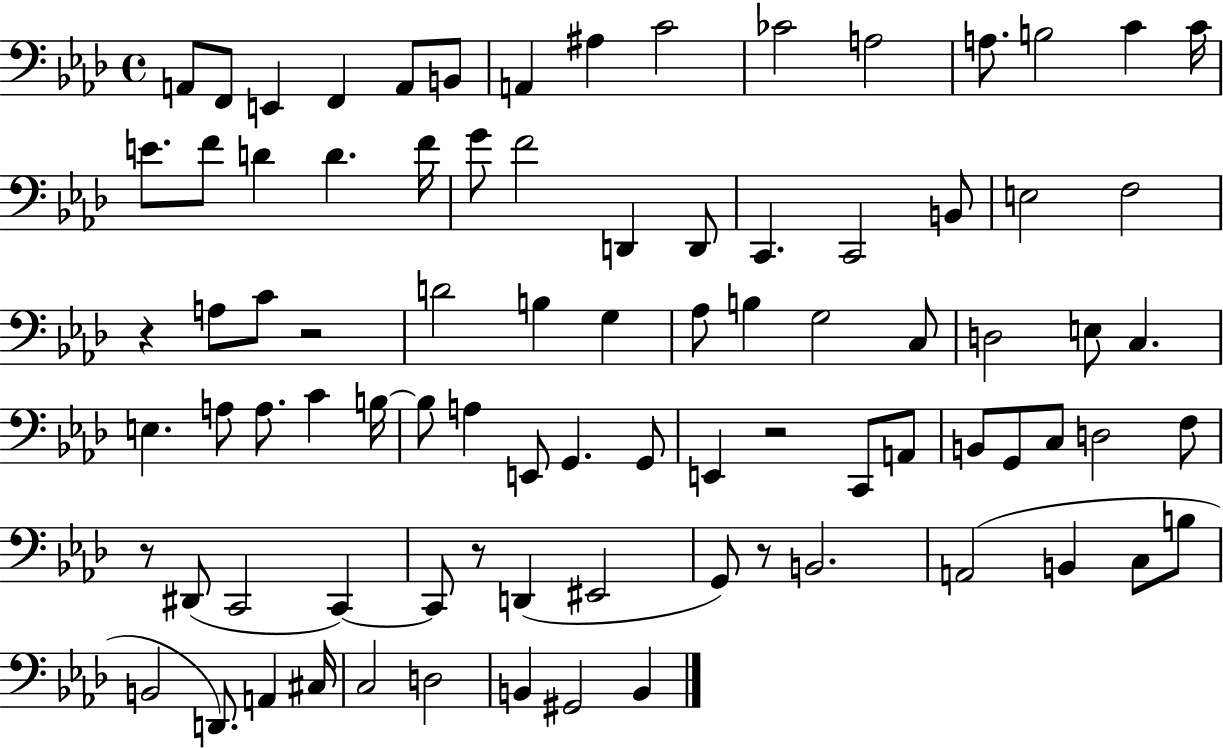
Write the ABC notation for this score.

X:1
T:
M:C
L:1/8
K:Ab clef=bass
=A,, F,, =E,,2 F,,2 =A,, =B,, | =A,,2 ^A,2 C4 | _C4 =A,4 | =A,3/2 =B,4 C2 C/2 |
=E3/2 F =D2 =D3 F/2 | G F4 =D,,2 =D,, | C,,3 C,,4 =B,, | =E,4 F,4 |
z2 =A, C z4 | =D4 =B,2 G,2 | A, =B,2 G,4 C, | =D,4 =E, C,3 |
=E,3 =A, =A,3/2 C2 =B,/2- | =B, =A,2 =E,, G,,3 G,, | =E,,2 z4 C,, =A,, | =B,, G,, C, =D,4 F, |
z (^D,, C,,4 C,,2-) | C,, z (=D,,2 ^E,,4 | G,,) z =B,,6 | (=A,,4 =B,,2 C, =B, |
=B,,4 =D,,3/2) =A,,2 ^C,/2 | C,4 =D,4 | =B,,2 ^G,,4 =B,,2 |]